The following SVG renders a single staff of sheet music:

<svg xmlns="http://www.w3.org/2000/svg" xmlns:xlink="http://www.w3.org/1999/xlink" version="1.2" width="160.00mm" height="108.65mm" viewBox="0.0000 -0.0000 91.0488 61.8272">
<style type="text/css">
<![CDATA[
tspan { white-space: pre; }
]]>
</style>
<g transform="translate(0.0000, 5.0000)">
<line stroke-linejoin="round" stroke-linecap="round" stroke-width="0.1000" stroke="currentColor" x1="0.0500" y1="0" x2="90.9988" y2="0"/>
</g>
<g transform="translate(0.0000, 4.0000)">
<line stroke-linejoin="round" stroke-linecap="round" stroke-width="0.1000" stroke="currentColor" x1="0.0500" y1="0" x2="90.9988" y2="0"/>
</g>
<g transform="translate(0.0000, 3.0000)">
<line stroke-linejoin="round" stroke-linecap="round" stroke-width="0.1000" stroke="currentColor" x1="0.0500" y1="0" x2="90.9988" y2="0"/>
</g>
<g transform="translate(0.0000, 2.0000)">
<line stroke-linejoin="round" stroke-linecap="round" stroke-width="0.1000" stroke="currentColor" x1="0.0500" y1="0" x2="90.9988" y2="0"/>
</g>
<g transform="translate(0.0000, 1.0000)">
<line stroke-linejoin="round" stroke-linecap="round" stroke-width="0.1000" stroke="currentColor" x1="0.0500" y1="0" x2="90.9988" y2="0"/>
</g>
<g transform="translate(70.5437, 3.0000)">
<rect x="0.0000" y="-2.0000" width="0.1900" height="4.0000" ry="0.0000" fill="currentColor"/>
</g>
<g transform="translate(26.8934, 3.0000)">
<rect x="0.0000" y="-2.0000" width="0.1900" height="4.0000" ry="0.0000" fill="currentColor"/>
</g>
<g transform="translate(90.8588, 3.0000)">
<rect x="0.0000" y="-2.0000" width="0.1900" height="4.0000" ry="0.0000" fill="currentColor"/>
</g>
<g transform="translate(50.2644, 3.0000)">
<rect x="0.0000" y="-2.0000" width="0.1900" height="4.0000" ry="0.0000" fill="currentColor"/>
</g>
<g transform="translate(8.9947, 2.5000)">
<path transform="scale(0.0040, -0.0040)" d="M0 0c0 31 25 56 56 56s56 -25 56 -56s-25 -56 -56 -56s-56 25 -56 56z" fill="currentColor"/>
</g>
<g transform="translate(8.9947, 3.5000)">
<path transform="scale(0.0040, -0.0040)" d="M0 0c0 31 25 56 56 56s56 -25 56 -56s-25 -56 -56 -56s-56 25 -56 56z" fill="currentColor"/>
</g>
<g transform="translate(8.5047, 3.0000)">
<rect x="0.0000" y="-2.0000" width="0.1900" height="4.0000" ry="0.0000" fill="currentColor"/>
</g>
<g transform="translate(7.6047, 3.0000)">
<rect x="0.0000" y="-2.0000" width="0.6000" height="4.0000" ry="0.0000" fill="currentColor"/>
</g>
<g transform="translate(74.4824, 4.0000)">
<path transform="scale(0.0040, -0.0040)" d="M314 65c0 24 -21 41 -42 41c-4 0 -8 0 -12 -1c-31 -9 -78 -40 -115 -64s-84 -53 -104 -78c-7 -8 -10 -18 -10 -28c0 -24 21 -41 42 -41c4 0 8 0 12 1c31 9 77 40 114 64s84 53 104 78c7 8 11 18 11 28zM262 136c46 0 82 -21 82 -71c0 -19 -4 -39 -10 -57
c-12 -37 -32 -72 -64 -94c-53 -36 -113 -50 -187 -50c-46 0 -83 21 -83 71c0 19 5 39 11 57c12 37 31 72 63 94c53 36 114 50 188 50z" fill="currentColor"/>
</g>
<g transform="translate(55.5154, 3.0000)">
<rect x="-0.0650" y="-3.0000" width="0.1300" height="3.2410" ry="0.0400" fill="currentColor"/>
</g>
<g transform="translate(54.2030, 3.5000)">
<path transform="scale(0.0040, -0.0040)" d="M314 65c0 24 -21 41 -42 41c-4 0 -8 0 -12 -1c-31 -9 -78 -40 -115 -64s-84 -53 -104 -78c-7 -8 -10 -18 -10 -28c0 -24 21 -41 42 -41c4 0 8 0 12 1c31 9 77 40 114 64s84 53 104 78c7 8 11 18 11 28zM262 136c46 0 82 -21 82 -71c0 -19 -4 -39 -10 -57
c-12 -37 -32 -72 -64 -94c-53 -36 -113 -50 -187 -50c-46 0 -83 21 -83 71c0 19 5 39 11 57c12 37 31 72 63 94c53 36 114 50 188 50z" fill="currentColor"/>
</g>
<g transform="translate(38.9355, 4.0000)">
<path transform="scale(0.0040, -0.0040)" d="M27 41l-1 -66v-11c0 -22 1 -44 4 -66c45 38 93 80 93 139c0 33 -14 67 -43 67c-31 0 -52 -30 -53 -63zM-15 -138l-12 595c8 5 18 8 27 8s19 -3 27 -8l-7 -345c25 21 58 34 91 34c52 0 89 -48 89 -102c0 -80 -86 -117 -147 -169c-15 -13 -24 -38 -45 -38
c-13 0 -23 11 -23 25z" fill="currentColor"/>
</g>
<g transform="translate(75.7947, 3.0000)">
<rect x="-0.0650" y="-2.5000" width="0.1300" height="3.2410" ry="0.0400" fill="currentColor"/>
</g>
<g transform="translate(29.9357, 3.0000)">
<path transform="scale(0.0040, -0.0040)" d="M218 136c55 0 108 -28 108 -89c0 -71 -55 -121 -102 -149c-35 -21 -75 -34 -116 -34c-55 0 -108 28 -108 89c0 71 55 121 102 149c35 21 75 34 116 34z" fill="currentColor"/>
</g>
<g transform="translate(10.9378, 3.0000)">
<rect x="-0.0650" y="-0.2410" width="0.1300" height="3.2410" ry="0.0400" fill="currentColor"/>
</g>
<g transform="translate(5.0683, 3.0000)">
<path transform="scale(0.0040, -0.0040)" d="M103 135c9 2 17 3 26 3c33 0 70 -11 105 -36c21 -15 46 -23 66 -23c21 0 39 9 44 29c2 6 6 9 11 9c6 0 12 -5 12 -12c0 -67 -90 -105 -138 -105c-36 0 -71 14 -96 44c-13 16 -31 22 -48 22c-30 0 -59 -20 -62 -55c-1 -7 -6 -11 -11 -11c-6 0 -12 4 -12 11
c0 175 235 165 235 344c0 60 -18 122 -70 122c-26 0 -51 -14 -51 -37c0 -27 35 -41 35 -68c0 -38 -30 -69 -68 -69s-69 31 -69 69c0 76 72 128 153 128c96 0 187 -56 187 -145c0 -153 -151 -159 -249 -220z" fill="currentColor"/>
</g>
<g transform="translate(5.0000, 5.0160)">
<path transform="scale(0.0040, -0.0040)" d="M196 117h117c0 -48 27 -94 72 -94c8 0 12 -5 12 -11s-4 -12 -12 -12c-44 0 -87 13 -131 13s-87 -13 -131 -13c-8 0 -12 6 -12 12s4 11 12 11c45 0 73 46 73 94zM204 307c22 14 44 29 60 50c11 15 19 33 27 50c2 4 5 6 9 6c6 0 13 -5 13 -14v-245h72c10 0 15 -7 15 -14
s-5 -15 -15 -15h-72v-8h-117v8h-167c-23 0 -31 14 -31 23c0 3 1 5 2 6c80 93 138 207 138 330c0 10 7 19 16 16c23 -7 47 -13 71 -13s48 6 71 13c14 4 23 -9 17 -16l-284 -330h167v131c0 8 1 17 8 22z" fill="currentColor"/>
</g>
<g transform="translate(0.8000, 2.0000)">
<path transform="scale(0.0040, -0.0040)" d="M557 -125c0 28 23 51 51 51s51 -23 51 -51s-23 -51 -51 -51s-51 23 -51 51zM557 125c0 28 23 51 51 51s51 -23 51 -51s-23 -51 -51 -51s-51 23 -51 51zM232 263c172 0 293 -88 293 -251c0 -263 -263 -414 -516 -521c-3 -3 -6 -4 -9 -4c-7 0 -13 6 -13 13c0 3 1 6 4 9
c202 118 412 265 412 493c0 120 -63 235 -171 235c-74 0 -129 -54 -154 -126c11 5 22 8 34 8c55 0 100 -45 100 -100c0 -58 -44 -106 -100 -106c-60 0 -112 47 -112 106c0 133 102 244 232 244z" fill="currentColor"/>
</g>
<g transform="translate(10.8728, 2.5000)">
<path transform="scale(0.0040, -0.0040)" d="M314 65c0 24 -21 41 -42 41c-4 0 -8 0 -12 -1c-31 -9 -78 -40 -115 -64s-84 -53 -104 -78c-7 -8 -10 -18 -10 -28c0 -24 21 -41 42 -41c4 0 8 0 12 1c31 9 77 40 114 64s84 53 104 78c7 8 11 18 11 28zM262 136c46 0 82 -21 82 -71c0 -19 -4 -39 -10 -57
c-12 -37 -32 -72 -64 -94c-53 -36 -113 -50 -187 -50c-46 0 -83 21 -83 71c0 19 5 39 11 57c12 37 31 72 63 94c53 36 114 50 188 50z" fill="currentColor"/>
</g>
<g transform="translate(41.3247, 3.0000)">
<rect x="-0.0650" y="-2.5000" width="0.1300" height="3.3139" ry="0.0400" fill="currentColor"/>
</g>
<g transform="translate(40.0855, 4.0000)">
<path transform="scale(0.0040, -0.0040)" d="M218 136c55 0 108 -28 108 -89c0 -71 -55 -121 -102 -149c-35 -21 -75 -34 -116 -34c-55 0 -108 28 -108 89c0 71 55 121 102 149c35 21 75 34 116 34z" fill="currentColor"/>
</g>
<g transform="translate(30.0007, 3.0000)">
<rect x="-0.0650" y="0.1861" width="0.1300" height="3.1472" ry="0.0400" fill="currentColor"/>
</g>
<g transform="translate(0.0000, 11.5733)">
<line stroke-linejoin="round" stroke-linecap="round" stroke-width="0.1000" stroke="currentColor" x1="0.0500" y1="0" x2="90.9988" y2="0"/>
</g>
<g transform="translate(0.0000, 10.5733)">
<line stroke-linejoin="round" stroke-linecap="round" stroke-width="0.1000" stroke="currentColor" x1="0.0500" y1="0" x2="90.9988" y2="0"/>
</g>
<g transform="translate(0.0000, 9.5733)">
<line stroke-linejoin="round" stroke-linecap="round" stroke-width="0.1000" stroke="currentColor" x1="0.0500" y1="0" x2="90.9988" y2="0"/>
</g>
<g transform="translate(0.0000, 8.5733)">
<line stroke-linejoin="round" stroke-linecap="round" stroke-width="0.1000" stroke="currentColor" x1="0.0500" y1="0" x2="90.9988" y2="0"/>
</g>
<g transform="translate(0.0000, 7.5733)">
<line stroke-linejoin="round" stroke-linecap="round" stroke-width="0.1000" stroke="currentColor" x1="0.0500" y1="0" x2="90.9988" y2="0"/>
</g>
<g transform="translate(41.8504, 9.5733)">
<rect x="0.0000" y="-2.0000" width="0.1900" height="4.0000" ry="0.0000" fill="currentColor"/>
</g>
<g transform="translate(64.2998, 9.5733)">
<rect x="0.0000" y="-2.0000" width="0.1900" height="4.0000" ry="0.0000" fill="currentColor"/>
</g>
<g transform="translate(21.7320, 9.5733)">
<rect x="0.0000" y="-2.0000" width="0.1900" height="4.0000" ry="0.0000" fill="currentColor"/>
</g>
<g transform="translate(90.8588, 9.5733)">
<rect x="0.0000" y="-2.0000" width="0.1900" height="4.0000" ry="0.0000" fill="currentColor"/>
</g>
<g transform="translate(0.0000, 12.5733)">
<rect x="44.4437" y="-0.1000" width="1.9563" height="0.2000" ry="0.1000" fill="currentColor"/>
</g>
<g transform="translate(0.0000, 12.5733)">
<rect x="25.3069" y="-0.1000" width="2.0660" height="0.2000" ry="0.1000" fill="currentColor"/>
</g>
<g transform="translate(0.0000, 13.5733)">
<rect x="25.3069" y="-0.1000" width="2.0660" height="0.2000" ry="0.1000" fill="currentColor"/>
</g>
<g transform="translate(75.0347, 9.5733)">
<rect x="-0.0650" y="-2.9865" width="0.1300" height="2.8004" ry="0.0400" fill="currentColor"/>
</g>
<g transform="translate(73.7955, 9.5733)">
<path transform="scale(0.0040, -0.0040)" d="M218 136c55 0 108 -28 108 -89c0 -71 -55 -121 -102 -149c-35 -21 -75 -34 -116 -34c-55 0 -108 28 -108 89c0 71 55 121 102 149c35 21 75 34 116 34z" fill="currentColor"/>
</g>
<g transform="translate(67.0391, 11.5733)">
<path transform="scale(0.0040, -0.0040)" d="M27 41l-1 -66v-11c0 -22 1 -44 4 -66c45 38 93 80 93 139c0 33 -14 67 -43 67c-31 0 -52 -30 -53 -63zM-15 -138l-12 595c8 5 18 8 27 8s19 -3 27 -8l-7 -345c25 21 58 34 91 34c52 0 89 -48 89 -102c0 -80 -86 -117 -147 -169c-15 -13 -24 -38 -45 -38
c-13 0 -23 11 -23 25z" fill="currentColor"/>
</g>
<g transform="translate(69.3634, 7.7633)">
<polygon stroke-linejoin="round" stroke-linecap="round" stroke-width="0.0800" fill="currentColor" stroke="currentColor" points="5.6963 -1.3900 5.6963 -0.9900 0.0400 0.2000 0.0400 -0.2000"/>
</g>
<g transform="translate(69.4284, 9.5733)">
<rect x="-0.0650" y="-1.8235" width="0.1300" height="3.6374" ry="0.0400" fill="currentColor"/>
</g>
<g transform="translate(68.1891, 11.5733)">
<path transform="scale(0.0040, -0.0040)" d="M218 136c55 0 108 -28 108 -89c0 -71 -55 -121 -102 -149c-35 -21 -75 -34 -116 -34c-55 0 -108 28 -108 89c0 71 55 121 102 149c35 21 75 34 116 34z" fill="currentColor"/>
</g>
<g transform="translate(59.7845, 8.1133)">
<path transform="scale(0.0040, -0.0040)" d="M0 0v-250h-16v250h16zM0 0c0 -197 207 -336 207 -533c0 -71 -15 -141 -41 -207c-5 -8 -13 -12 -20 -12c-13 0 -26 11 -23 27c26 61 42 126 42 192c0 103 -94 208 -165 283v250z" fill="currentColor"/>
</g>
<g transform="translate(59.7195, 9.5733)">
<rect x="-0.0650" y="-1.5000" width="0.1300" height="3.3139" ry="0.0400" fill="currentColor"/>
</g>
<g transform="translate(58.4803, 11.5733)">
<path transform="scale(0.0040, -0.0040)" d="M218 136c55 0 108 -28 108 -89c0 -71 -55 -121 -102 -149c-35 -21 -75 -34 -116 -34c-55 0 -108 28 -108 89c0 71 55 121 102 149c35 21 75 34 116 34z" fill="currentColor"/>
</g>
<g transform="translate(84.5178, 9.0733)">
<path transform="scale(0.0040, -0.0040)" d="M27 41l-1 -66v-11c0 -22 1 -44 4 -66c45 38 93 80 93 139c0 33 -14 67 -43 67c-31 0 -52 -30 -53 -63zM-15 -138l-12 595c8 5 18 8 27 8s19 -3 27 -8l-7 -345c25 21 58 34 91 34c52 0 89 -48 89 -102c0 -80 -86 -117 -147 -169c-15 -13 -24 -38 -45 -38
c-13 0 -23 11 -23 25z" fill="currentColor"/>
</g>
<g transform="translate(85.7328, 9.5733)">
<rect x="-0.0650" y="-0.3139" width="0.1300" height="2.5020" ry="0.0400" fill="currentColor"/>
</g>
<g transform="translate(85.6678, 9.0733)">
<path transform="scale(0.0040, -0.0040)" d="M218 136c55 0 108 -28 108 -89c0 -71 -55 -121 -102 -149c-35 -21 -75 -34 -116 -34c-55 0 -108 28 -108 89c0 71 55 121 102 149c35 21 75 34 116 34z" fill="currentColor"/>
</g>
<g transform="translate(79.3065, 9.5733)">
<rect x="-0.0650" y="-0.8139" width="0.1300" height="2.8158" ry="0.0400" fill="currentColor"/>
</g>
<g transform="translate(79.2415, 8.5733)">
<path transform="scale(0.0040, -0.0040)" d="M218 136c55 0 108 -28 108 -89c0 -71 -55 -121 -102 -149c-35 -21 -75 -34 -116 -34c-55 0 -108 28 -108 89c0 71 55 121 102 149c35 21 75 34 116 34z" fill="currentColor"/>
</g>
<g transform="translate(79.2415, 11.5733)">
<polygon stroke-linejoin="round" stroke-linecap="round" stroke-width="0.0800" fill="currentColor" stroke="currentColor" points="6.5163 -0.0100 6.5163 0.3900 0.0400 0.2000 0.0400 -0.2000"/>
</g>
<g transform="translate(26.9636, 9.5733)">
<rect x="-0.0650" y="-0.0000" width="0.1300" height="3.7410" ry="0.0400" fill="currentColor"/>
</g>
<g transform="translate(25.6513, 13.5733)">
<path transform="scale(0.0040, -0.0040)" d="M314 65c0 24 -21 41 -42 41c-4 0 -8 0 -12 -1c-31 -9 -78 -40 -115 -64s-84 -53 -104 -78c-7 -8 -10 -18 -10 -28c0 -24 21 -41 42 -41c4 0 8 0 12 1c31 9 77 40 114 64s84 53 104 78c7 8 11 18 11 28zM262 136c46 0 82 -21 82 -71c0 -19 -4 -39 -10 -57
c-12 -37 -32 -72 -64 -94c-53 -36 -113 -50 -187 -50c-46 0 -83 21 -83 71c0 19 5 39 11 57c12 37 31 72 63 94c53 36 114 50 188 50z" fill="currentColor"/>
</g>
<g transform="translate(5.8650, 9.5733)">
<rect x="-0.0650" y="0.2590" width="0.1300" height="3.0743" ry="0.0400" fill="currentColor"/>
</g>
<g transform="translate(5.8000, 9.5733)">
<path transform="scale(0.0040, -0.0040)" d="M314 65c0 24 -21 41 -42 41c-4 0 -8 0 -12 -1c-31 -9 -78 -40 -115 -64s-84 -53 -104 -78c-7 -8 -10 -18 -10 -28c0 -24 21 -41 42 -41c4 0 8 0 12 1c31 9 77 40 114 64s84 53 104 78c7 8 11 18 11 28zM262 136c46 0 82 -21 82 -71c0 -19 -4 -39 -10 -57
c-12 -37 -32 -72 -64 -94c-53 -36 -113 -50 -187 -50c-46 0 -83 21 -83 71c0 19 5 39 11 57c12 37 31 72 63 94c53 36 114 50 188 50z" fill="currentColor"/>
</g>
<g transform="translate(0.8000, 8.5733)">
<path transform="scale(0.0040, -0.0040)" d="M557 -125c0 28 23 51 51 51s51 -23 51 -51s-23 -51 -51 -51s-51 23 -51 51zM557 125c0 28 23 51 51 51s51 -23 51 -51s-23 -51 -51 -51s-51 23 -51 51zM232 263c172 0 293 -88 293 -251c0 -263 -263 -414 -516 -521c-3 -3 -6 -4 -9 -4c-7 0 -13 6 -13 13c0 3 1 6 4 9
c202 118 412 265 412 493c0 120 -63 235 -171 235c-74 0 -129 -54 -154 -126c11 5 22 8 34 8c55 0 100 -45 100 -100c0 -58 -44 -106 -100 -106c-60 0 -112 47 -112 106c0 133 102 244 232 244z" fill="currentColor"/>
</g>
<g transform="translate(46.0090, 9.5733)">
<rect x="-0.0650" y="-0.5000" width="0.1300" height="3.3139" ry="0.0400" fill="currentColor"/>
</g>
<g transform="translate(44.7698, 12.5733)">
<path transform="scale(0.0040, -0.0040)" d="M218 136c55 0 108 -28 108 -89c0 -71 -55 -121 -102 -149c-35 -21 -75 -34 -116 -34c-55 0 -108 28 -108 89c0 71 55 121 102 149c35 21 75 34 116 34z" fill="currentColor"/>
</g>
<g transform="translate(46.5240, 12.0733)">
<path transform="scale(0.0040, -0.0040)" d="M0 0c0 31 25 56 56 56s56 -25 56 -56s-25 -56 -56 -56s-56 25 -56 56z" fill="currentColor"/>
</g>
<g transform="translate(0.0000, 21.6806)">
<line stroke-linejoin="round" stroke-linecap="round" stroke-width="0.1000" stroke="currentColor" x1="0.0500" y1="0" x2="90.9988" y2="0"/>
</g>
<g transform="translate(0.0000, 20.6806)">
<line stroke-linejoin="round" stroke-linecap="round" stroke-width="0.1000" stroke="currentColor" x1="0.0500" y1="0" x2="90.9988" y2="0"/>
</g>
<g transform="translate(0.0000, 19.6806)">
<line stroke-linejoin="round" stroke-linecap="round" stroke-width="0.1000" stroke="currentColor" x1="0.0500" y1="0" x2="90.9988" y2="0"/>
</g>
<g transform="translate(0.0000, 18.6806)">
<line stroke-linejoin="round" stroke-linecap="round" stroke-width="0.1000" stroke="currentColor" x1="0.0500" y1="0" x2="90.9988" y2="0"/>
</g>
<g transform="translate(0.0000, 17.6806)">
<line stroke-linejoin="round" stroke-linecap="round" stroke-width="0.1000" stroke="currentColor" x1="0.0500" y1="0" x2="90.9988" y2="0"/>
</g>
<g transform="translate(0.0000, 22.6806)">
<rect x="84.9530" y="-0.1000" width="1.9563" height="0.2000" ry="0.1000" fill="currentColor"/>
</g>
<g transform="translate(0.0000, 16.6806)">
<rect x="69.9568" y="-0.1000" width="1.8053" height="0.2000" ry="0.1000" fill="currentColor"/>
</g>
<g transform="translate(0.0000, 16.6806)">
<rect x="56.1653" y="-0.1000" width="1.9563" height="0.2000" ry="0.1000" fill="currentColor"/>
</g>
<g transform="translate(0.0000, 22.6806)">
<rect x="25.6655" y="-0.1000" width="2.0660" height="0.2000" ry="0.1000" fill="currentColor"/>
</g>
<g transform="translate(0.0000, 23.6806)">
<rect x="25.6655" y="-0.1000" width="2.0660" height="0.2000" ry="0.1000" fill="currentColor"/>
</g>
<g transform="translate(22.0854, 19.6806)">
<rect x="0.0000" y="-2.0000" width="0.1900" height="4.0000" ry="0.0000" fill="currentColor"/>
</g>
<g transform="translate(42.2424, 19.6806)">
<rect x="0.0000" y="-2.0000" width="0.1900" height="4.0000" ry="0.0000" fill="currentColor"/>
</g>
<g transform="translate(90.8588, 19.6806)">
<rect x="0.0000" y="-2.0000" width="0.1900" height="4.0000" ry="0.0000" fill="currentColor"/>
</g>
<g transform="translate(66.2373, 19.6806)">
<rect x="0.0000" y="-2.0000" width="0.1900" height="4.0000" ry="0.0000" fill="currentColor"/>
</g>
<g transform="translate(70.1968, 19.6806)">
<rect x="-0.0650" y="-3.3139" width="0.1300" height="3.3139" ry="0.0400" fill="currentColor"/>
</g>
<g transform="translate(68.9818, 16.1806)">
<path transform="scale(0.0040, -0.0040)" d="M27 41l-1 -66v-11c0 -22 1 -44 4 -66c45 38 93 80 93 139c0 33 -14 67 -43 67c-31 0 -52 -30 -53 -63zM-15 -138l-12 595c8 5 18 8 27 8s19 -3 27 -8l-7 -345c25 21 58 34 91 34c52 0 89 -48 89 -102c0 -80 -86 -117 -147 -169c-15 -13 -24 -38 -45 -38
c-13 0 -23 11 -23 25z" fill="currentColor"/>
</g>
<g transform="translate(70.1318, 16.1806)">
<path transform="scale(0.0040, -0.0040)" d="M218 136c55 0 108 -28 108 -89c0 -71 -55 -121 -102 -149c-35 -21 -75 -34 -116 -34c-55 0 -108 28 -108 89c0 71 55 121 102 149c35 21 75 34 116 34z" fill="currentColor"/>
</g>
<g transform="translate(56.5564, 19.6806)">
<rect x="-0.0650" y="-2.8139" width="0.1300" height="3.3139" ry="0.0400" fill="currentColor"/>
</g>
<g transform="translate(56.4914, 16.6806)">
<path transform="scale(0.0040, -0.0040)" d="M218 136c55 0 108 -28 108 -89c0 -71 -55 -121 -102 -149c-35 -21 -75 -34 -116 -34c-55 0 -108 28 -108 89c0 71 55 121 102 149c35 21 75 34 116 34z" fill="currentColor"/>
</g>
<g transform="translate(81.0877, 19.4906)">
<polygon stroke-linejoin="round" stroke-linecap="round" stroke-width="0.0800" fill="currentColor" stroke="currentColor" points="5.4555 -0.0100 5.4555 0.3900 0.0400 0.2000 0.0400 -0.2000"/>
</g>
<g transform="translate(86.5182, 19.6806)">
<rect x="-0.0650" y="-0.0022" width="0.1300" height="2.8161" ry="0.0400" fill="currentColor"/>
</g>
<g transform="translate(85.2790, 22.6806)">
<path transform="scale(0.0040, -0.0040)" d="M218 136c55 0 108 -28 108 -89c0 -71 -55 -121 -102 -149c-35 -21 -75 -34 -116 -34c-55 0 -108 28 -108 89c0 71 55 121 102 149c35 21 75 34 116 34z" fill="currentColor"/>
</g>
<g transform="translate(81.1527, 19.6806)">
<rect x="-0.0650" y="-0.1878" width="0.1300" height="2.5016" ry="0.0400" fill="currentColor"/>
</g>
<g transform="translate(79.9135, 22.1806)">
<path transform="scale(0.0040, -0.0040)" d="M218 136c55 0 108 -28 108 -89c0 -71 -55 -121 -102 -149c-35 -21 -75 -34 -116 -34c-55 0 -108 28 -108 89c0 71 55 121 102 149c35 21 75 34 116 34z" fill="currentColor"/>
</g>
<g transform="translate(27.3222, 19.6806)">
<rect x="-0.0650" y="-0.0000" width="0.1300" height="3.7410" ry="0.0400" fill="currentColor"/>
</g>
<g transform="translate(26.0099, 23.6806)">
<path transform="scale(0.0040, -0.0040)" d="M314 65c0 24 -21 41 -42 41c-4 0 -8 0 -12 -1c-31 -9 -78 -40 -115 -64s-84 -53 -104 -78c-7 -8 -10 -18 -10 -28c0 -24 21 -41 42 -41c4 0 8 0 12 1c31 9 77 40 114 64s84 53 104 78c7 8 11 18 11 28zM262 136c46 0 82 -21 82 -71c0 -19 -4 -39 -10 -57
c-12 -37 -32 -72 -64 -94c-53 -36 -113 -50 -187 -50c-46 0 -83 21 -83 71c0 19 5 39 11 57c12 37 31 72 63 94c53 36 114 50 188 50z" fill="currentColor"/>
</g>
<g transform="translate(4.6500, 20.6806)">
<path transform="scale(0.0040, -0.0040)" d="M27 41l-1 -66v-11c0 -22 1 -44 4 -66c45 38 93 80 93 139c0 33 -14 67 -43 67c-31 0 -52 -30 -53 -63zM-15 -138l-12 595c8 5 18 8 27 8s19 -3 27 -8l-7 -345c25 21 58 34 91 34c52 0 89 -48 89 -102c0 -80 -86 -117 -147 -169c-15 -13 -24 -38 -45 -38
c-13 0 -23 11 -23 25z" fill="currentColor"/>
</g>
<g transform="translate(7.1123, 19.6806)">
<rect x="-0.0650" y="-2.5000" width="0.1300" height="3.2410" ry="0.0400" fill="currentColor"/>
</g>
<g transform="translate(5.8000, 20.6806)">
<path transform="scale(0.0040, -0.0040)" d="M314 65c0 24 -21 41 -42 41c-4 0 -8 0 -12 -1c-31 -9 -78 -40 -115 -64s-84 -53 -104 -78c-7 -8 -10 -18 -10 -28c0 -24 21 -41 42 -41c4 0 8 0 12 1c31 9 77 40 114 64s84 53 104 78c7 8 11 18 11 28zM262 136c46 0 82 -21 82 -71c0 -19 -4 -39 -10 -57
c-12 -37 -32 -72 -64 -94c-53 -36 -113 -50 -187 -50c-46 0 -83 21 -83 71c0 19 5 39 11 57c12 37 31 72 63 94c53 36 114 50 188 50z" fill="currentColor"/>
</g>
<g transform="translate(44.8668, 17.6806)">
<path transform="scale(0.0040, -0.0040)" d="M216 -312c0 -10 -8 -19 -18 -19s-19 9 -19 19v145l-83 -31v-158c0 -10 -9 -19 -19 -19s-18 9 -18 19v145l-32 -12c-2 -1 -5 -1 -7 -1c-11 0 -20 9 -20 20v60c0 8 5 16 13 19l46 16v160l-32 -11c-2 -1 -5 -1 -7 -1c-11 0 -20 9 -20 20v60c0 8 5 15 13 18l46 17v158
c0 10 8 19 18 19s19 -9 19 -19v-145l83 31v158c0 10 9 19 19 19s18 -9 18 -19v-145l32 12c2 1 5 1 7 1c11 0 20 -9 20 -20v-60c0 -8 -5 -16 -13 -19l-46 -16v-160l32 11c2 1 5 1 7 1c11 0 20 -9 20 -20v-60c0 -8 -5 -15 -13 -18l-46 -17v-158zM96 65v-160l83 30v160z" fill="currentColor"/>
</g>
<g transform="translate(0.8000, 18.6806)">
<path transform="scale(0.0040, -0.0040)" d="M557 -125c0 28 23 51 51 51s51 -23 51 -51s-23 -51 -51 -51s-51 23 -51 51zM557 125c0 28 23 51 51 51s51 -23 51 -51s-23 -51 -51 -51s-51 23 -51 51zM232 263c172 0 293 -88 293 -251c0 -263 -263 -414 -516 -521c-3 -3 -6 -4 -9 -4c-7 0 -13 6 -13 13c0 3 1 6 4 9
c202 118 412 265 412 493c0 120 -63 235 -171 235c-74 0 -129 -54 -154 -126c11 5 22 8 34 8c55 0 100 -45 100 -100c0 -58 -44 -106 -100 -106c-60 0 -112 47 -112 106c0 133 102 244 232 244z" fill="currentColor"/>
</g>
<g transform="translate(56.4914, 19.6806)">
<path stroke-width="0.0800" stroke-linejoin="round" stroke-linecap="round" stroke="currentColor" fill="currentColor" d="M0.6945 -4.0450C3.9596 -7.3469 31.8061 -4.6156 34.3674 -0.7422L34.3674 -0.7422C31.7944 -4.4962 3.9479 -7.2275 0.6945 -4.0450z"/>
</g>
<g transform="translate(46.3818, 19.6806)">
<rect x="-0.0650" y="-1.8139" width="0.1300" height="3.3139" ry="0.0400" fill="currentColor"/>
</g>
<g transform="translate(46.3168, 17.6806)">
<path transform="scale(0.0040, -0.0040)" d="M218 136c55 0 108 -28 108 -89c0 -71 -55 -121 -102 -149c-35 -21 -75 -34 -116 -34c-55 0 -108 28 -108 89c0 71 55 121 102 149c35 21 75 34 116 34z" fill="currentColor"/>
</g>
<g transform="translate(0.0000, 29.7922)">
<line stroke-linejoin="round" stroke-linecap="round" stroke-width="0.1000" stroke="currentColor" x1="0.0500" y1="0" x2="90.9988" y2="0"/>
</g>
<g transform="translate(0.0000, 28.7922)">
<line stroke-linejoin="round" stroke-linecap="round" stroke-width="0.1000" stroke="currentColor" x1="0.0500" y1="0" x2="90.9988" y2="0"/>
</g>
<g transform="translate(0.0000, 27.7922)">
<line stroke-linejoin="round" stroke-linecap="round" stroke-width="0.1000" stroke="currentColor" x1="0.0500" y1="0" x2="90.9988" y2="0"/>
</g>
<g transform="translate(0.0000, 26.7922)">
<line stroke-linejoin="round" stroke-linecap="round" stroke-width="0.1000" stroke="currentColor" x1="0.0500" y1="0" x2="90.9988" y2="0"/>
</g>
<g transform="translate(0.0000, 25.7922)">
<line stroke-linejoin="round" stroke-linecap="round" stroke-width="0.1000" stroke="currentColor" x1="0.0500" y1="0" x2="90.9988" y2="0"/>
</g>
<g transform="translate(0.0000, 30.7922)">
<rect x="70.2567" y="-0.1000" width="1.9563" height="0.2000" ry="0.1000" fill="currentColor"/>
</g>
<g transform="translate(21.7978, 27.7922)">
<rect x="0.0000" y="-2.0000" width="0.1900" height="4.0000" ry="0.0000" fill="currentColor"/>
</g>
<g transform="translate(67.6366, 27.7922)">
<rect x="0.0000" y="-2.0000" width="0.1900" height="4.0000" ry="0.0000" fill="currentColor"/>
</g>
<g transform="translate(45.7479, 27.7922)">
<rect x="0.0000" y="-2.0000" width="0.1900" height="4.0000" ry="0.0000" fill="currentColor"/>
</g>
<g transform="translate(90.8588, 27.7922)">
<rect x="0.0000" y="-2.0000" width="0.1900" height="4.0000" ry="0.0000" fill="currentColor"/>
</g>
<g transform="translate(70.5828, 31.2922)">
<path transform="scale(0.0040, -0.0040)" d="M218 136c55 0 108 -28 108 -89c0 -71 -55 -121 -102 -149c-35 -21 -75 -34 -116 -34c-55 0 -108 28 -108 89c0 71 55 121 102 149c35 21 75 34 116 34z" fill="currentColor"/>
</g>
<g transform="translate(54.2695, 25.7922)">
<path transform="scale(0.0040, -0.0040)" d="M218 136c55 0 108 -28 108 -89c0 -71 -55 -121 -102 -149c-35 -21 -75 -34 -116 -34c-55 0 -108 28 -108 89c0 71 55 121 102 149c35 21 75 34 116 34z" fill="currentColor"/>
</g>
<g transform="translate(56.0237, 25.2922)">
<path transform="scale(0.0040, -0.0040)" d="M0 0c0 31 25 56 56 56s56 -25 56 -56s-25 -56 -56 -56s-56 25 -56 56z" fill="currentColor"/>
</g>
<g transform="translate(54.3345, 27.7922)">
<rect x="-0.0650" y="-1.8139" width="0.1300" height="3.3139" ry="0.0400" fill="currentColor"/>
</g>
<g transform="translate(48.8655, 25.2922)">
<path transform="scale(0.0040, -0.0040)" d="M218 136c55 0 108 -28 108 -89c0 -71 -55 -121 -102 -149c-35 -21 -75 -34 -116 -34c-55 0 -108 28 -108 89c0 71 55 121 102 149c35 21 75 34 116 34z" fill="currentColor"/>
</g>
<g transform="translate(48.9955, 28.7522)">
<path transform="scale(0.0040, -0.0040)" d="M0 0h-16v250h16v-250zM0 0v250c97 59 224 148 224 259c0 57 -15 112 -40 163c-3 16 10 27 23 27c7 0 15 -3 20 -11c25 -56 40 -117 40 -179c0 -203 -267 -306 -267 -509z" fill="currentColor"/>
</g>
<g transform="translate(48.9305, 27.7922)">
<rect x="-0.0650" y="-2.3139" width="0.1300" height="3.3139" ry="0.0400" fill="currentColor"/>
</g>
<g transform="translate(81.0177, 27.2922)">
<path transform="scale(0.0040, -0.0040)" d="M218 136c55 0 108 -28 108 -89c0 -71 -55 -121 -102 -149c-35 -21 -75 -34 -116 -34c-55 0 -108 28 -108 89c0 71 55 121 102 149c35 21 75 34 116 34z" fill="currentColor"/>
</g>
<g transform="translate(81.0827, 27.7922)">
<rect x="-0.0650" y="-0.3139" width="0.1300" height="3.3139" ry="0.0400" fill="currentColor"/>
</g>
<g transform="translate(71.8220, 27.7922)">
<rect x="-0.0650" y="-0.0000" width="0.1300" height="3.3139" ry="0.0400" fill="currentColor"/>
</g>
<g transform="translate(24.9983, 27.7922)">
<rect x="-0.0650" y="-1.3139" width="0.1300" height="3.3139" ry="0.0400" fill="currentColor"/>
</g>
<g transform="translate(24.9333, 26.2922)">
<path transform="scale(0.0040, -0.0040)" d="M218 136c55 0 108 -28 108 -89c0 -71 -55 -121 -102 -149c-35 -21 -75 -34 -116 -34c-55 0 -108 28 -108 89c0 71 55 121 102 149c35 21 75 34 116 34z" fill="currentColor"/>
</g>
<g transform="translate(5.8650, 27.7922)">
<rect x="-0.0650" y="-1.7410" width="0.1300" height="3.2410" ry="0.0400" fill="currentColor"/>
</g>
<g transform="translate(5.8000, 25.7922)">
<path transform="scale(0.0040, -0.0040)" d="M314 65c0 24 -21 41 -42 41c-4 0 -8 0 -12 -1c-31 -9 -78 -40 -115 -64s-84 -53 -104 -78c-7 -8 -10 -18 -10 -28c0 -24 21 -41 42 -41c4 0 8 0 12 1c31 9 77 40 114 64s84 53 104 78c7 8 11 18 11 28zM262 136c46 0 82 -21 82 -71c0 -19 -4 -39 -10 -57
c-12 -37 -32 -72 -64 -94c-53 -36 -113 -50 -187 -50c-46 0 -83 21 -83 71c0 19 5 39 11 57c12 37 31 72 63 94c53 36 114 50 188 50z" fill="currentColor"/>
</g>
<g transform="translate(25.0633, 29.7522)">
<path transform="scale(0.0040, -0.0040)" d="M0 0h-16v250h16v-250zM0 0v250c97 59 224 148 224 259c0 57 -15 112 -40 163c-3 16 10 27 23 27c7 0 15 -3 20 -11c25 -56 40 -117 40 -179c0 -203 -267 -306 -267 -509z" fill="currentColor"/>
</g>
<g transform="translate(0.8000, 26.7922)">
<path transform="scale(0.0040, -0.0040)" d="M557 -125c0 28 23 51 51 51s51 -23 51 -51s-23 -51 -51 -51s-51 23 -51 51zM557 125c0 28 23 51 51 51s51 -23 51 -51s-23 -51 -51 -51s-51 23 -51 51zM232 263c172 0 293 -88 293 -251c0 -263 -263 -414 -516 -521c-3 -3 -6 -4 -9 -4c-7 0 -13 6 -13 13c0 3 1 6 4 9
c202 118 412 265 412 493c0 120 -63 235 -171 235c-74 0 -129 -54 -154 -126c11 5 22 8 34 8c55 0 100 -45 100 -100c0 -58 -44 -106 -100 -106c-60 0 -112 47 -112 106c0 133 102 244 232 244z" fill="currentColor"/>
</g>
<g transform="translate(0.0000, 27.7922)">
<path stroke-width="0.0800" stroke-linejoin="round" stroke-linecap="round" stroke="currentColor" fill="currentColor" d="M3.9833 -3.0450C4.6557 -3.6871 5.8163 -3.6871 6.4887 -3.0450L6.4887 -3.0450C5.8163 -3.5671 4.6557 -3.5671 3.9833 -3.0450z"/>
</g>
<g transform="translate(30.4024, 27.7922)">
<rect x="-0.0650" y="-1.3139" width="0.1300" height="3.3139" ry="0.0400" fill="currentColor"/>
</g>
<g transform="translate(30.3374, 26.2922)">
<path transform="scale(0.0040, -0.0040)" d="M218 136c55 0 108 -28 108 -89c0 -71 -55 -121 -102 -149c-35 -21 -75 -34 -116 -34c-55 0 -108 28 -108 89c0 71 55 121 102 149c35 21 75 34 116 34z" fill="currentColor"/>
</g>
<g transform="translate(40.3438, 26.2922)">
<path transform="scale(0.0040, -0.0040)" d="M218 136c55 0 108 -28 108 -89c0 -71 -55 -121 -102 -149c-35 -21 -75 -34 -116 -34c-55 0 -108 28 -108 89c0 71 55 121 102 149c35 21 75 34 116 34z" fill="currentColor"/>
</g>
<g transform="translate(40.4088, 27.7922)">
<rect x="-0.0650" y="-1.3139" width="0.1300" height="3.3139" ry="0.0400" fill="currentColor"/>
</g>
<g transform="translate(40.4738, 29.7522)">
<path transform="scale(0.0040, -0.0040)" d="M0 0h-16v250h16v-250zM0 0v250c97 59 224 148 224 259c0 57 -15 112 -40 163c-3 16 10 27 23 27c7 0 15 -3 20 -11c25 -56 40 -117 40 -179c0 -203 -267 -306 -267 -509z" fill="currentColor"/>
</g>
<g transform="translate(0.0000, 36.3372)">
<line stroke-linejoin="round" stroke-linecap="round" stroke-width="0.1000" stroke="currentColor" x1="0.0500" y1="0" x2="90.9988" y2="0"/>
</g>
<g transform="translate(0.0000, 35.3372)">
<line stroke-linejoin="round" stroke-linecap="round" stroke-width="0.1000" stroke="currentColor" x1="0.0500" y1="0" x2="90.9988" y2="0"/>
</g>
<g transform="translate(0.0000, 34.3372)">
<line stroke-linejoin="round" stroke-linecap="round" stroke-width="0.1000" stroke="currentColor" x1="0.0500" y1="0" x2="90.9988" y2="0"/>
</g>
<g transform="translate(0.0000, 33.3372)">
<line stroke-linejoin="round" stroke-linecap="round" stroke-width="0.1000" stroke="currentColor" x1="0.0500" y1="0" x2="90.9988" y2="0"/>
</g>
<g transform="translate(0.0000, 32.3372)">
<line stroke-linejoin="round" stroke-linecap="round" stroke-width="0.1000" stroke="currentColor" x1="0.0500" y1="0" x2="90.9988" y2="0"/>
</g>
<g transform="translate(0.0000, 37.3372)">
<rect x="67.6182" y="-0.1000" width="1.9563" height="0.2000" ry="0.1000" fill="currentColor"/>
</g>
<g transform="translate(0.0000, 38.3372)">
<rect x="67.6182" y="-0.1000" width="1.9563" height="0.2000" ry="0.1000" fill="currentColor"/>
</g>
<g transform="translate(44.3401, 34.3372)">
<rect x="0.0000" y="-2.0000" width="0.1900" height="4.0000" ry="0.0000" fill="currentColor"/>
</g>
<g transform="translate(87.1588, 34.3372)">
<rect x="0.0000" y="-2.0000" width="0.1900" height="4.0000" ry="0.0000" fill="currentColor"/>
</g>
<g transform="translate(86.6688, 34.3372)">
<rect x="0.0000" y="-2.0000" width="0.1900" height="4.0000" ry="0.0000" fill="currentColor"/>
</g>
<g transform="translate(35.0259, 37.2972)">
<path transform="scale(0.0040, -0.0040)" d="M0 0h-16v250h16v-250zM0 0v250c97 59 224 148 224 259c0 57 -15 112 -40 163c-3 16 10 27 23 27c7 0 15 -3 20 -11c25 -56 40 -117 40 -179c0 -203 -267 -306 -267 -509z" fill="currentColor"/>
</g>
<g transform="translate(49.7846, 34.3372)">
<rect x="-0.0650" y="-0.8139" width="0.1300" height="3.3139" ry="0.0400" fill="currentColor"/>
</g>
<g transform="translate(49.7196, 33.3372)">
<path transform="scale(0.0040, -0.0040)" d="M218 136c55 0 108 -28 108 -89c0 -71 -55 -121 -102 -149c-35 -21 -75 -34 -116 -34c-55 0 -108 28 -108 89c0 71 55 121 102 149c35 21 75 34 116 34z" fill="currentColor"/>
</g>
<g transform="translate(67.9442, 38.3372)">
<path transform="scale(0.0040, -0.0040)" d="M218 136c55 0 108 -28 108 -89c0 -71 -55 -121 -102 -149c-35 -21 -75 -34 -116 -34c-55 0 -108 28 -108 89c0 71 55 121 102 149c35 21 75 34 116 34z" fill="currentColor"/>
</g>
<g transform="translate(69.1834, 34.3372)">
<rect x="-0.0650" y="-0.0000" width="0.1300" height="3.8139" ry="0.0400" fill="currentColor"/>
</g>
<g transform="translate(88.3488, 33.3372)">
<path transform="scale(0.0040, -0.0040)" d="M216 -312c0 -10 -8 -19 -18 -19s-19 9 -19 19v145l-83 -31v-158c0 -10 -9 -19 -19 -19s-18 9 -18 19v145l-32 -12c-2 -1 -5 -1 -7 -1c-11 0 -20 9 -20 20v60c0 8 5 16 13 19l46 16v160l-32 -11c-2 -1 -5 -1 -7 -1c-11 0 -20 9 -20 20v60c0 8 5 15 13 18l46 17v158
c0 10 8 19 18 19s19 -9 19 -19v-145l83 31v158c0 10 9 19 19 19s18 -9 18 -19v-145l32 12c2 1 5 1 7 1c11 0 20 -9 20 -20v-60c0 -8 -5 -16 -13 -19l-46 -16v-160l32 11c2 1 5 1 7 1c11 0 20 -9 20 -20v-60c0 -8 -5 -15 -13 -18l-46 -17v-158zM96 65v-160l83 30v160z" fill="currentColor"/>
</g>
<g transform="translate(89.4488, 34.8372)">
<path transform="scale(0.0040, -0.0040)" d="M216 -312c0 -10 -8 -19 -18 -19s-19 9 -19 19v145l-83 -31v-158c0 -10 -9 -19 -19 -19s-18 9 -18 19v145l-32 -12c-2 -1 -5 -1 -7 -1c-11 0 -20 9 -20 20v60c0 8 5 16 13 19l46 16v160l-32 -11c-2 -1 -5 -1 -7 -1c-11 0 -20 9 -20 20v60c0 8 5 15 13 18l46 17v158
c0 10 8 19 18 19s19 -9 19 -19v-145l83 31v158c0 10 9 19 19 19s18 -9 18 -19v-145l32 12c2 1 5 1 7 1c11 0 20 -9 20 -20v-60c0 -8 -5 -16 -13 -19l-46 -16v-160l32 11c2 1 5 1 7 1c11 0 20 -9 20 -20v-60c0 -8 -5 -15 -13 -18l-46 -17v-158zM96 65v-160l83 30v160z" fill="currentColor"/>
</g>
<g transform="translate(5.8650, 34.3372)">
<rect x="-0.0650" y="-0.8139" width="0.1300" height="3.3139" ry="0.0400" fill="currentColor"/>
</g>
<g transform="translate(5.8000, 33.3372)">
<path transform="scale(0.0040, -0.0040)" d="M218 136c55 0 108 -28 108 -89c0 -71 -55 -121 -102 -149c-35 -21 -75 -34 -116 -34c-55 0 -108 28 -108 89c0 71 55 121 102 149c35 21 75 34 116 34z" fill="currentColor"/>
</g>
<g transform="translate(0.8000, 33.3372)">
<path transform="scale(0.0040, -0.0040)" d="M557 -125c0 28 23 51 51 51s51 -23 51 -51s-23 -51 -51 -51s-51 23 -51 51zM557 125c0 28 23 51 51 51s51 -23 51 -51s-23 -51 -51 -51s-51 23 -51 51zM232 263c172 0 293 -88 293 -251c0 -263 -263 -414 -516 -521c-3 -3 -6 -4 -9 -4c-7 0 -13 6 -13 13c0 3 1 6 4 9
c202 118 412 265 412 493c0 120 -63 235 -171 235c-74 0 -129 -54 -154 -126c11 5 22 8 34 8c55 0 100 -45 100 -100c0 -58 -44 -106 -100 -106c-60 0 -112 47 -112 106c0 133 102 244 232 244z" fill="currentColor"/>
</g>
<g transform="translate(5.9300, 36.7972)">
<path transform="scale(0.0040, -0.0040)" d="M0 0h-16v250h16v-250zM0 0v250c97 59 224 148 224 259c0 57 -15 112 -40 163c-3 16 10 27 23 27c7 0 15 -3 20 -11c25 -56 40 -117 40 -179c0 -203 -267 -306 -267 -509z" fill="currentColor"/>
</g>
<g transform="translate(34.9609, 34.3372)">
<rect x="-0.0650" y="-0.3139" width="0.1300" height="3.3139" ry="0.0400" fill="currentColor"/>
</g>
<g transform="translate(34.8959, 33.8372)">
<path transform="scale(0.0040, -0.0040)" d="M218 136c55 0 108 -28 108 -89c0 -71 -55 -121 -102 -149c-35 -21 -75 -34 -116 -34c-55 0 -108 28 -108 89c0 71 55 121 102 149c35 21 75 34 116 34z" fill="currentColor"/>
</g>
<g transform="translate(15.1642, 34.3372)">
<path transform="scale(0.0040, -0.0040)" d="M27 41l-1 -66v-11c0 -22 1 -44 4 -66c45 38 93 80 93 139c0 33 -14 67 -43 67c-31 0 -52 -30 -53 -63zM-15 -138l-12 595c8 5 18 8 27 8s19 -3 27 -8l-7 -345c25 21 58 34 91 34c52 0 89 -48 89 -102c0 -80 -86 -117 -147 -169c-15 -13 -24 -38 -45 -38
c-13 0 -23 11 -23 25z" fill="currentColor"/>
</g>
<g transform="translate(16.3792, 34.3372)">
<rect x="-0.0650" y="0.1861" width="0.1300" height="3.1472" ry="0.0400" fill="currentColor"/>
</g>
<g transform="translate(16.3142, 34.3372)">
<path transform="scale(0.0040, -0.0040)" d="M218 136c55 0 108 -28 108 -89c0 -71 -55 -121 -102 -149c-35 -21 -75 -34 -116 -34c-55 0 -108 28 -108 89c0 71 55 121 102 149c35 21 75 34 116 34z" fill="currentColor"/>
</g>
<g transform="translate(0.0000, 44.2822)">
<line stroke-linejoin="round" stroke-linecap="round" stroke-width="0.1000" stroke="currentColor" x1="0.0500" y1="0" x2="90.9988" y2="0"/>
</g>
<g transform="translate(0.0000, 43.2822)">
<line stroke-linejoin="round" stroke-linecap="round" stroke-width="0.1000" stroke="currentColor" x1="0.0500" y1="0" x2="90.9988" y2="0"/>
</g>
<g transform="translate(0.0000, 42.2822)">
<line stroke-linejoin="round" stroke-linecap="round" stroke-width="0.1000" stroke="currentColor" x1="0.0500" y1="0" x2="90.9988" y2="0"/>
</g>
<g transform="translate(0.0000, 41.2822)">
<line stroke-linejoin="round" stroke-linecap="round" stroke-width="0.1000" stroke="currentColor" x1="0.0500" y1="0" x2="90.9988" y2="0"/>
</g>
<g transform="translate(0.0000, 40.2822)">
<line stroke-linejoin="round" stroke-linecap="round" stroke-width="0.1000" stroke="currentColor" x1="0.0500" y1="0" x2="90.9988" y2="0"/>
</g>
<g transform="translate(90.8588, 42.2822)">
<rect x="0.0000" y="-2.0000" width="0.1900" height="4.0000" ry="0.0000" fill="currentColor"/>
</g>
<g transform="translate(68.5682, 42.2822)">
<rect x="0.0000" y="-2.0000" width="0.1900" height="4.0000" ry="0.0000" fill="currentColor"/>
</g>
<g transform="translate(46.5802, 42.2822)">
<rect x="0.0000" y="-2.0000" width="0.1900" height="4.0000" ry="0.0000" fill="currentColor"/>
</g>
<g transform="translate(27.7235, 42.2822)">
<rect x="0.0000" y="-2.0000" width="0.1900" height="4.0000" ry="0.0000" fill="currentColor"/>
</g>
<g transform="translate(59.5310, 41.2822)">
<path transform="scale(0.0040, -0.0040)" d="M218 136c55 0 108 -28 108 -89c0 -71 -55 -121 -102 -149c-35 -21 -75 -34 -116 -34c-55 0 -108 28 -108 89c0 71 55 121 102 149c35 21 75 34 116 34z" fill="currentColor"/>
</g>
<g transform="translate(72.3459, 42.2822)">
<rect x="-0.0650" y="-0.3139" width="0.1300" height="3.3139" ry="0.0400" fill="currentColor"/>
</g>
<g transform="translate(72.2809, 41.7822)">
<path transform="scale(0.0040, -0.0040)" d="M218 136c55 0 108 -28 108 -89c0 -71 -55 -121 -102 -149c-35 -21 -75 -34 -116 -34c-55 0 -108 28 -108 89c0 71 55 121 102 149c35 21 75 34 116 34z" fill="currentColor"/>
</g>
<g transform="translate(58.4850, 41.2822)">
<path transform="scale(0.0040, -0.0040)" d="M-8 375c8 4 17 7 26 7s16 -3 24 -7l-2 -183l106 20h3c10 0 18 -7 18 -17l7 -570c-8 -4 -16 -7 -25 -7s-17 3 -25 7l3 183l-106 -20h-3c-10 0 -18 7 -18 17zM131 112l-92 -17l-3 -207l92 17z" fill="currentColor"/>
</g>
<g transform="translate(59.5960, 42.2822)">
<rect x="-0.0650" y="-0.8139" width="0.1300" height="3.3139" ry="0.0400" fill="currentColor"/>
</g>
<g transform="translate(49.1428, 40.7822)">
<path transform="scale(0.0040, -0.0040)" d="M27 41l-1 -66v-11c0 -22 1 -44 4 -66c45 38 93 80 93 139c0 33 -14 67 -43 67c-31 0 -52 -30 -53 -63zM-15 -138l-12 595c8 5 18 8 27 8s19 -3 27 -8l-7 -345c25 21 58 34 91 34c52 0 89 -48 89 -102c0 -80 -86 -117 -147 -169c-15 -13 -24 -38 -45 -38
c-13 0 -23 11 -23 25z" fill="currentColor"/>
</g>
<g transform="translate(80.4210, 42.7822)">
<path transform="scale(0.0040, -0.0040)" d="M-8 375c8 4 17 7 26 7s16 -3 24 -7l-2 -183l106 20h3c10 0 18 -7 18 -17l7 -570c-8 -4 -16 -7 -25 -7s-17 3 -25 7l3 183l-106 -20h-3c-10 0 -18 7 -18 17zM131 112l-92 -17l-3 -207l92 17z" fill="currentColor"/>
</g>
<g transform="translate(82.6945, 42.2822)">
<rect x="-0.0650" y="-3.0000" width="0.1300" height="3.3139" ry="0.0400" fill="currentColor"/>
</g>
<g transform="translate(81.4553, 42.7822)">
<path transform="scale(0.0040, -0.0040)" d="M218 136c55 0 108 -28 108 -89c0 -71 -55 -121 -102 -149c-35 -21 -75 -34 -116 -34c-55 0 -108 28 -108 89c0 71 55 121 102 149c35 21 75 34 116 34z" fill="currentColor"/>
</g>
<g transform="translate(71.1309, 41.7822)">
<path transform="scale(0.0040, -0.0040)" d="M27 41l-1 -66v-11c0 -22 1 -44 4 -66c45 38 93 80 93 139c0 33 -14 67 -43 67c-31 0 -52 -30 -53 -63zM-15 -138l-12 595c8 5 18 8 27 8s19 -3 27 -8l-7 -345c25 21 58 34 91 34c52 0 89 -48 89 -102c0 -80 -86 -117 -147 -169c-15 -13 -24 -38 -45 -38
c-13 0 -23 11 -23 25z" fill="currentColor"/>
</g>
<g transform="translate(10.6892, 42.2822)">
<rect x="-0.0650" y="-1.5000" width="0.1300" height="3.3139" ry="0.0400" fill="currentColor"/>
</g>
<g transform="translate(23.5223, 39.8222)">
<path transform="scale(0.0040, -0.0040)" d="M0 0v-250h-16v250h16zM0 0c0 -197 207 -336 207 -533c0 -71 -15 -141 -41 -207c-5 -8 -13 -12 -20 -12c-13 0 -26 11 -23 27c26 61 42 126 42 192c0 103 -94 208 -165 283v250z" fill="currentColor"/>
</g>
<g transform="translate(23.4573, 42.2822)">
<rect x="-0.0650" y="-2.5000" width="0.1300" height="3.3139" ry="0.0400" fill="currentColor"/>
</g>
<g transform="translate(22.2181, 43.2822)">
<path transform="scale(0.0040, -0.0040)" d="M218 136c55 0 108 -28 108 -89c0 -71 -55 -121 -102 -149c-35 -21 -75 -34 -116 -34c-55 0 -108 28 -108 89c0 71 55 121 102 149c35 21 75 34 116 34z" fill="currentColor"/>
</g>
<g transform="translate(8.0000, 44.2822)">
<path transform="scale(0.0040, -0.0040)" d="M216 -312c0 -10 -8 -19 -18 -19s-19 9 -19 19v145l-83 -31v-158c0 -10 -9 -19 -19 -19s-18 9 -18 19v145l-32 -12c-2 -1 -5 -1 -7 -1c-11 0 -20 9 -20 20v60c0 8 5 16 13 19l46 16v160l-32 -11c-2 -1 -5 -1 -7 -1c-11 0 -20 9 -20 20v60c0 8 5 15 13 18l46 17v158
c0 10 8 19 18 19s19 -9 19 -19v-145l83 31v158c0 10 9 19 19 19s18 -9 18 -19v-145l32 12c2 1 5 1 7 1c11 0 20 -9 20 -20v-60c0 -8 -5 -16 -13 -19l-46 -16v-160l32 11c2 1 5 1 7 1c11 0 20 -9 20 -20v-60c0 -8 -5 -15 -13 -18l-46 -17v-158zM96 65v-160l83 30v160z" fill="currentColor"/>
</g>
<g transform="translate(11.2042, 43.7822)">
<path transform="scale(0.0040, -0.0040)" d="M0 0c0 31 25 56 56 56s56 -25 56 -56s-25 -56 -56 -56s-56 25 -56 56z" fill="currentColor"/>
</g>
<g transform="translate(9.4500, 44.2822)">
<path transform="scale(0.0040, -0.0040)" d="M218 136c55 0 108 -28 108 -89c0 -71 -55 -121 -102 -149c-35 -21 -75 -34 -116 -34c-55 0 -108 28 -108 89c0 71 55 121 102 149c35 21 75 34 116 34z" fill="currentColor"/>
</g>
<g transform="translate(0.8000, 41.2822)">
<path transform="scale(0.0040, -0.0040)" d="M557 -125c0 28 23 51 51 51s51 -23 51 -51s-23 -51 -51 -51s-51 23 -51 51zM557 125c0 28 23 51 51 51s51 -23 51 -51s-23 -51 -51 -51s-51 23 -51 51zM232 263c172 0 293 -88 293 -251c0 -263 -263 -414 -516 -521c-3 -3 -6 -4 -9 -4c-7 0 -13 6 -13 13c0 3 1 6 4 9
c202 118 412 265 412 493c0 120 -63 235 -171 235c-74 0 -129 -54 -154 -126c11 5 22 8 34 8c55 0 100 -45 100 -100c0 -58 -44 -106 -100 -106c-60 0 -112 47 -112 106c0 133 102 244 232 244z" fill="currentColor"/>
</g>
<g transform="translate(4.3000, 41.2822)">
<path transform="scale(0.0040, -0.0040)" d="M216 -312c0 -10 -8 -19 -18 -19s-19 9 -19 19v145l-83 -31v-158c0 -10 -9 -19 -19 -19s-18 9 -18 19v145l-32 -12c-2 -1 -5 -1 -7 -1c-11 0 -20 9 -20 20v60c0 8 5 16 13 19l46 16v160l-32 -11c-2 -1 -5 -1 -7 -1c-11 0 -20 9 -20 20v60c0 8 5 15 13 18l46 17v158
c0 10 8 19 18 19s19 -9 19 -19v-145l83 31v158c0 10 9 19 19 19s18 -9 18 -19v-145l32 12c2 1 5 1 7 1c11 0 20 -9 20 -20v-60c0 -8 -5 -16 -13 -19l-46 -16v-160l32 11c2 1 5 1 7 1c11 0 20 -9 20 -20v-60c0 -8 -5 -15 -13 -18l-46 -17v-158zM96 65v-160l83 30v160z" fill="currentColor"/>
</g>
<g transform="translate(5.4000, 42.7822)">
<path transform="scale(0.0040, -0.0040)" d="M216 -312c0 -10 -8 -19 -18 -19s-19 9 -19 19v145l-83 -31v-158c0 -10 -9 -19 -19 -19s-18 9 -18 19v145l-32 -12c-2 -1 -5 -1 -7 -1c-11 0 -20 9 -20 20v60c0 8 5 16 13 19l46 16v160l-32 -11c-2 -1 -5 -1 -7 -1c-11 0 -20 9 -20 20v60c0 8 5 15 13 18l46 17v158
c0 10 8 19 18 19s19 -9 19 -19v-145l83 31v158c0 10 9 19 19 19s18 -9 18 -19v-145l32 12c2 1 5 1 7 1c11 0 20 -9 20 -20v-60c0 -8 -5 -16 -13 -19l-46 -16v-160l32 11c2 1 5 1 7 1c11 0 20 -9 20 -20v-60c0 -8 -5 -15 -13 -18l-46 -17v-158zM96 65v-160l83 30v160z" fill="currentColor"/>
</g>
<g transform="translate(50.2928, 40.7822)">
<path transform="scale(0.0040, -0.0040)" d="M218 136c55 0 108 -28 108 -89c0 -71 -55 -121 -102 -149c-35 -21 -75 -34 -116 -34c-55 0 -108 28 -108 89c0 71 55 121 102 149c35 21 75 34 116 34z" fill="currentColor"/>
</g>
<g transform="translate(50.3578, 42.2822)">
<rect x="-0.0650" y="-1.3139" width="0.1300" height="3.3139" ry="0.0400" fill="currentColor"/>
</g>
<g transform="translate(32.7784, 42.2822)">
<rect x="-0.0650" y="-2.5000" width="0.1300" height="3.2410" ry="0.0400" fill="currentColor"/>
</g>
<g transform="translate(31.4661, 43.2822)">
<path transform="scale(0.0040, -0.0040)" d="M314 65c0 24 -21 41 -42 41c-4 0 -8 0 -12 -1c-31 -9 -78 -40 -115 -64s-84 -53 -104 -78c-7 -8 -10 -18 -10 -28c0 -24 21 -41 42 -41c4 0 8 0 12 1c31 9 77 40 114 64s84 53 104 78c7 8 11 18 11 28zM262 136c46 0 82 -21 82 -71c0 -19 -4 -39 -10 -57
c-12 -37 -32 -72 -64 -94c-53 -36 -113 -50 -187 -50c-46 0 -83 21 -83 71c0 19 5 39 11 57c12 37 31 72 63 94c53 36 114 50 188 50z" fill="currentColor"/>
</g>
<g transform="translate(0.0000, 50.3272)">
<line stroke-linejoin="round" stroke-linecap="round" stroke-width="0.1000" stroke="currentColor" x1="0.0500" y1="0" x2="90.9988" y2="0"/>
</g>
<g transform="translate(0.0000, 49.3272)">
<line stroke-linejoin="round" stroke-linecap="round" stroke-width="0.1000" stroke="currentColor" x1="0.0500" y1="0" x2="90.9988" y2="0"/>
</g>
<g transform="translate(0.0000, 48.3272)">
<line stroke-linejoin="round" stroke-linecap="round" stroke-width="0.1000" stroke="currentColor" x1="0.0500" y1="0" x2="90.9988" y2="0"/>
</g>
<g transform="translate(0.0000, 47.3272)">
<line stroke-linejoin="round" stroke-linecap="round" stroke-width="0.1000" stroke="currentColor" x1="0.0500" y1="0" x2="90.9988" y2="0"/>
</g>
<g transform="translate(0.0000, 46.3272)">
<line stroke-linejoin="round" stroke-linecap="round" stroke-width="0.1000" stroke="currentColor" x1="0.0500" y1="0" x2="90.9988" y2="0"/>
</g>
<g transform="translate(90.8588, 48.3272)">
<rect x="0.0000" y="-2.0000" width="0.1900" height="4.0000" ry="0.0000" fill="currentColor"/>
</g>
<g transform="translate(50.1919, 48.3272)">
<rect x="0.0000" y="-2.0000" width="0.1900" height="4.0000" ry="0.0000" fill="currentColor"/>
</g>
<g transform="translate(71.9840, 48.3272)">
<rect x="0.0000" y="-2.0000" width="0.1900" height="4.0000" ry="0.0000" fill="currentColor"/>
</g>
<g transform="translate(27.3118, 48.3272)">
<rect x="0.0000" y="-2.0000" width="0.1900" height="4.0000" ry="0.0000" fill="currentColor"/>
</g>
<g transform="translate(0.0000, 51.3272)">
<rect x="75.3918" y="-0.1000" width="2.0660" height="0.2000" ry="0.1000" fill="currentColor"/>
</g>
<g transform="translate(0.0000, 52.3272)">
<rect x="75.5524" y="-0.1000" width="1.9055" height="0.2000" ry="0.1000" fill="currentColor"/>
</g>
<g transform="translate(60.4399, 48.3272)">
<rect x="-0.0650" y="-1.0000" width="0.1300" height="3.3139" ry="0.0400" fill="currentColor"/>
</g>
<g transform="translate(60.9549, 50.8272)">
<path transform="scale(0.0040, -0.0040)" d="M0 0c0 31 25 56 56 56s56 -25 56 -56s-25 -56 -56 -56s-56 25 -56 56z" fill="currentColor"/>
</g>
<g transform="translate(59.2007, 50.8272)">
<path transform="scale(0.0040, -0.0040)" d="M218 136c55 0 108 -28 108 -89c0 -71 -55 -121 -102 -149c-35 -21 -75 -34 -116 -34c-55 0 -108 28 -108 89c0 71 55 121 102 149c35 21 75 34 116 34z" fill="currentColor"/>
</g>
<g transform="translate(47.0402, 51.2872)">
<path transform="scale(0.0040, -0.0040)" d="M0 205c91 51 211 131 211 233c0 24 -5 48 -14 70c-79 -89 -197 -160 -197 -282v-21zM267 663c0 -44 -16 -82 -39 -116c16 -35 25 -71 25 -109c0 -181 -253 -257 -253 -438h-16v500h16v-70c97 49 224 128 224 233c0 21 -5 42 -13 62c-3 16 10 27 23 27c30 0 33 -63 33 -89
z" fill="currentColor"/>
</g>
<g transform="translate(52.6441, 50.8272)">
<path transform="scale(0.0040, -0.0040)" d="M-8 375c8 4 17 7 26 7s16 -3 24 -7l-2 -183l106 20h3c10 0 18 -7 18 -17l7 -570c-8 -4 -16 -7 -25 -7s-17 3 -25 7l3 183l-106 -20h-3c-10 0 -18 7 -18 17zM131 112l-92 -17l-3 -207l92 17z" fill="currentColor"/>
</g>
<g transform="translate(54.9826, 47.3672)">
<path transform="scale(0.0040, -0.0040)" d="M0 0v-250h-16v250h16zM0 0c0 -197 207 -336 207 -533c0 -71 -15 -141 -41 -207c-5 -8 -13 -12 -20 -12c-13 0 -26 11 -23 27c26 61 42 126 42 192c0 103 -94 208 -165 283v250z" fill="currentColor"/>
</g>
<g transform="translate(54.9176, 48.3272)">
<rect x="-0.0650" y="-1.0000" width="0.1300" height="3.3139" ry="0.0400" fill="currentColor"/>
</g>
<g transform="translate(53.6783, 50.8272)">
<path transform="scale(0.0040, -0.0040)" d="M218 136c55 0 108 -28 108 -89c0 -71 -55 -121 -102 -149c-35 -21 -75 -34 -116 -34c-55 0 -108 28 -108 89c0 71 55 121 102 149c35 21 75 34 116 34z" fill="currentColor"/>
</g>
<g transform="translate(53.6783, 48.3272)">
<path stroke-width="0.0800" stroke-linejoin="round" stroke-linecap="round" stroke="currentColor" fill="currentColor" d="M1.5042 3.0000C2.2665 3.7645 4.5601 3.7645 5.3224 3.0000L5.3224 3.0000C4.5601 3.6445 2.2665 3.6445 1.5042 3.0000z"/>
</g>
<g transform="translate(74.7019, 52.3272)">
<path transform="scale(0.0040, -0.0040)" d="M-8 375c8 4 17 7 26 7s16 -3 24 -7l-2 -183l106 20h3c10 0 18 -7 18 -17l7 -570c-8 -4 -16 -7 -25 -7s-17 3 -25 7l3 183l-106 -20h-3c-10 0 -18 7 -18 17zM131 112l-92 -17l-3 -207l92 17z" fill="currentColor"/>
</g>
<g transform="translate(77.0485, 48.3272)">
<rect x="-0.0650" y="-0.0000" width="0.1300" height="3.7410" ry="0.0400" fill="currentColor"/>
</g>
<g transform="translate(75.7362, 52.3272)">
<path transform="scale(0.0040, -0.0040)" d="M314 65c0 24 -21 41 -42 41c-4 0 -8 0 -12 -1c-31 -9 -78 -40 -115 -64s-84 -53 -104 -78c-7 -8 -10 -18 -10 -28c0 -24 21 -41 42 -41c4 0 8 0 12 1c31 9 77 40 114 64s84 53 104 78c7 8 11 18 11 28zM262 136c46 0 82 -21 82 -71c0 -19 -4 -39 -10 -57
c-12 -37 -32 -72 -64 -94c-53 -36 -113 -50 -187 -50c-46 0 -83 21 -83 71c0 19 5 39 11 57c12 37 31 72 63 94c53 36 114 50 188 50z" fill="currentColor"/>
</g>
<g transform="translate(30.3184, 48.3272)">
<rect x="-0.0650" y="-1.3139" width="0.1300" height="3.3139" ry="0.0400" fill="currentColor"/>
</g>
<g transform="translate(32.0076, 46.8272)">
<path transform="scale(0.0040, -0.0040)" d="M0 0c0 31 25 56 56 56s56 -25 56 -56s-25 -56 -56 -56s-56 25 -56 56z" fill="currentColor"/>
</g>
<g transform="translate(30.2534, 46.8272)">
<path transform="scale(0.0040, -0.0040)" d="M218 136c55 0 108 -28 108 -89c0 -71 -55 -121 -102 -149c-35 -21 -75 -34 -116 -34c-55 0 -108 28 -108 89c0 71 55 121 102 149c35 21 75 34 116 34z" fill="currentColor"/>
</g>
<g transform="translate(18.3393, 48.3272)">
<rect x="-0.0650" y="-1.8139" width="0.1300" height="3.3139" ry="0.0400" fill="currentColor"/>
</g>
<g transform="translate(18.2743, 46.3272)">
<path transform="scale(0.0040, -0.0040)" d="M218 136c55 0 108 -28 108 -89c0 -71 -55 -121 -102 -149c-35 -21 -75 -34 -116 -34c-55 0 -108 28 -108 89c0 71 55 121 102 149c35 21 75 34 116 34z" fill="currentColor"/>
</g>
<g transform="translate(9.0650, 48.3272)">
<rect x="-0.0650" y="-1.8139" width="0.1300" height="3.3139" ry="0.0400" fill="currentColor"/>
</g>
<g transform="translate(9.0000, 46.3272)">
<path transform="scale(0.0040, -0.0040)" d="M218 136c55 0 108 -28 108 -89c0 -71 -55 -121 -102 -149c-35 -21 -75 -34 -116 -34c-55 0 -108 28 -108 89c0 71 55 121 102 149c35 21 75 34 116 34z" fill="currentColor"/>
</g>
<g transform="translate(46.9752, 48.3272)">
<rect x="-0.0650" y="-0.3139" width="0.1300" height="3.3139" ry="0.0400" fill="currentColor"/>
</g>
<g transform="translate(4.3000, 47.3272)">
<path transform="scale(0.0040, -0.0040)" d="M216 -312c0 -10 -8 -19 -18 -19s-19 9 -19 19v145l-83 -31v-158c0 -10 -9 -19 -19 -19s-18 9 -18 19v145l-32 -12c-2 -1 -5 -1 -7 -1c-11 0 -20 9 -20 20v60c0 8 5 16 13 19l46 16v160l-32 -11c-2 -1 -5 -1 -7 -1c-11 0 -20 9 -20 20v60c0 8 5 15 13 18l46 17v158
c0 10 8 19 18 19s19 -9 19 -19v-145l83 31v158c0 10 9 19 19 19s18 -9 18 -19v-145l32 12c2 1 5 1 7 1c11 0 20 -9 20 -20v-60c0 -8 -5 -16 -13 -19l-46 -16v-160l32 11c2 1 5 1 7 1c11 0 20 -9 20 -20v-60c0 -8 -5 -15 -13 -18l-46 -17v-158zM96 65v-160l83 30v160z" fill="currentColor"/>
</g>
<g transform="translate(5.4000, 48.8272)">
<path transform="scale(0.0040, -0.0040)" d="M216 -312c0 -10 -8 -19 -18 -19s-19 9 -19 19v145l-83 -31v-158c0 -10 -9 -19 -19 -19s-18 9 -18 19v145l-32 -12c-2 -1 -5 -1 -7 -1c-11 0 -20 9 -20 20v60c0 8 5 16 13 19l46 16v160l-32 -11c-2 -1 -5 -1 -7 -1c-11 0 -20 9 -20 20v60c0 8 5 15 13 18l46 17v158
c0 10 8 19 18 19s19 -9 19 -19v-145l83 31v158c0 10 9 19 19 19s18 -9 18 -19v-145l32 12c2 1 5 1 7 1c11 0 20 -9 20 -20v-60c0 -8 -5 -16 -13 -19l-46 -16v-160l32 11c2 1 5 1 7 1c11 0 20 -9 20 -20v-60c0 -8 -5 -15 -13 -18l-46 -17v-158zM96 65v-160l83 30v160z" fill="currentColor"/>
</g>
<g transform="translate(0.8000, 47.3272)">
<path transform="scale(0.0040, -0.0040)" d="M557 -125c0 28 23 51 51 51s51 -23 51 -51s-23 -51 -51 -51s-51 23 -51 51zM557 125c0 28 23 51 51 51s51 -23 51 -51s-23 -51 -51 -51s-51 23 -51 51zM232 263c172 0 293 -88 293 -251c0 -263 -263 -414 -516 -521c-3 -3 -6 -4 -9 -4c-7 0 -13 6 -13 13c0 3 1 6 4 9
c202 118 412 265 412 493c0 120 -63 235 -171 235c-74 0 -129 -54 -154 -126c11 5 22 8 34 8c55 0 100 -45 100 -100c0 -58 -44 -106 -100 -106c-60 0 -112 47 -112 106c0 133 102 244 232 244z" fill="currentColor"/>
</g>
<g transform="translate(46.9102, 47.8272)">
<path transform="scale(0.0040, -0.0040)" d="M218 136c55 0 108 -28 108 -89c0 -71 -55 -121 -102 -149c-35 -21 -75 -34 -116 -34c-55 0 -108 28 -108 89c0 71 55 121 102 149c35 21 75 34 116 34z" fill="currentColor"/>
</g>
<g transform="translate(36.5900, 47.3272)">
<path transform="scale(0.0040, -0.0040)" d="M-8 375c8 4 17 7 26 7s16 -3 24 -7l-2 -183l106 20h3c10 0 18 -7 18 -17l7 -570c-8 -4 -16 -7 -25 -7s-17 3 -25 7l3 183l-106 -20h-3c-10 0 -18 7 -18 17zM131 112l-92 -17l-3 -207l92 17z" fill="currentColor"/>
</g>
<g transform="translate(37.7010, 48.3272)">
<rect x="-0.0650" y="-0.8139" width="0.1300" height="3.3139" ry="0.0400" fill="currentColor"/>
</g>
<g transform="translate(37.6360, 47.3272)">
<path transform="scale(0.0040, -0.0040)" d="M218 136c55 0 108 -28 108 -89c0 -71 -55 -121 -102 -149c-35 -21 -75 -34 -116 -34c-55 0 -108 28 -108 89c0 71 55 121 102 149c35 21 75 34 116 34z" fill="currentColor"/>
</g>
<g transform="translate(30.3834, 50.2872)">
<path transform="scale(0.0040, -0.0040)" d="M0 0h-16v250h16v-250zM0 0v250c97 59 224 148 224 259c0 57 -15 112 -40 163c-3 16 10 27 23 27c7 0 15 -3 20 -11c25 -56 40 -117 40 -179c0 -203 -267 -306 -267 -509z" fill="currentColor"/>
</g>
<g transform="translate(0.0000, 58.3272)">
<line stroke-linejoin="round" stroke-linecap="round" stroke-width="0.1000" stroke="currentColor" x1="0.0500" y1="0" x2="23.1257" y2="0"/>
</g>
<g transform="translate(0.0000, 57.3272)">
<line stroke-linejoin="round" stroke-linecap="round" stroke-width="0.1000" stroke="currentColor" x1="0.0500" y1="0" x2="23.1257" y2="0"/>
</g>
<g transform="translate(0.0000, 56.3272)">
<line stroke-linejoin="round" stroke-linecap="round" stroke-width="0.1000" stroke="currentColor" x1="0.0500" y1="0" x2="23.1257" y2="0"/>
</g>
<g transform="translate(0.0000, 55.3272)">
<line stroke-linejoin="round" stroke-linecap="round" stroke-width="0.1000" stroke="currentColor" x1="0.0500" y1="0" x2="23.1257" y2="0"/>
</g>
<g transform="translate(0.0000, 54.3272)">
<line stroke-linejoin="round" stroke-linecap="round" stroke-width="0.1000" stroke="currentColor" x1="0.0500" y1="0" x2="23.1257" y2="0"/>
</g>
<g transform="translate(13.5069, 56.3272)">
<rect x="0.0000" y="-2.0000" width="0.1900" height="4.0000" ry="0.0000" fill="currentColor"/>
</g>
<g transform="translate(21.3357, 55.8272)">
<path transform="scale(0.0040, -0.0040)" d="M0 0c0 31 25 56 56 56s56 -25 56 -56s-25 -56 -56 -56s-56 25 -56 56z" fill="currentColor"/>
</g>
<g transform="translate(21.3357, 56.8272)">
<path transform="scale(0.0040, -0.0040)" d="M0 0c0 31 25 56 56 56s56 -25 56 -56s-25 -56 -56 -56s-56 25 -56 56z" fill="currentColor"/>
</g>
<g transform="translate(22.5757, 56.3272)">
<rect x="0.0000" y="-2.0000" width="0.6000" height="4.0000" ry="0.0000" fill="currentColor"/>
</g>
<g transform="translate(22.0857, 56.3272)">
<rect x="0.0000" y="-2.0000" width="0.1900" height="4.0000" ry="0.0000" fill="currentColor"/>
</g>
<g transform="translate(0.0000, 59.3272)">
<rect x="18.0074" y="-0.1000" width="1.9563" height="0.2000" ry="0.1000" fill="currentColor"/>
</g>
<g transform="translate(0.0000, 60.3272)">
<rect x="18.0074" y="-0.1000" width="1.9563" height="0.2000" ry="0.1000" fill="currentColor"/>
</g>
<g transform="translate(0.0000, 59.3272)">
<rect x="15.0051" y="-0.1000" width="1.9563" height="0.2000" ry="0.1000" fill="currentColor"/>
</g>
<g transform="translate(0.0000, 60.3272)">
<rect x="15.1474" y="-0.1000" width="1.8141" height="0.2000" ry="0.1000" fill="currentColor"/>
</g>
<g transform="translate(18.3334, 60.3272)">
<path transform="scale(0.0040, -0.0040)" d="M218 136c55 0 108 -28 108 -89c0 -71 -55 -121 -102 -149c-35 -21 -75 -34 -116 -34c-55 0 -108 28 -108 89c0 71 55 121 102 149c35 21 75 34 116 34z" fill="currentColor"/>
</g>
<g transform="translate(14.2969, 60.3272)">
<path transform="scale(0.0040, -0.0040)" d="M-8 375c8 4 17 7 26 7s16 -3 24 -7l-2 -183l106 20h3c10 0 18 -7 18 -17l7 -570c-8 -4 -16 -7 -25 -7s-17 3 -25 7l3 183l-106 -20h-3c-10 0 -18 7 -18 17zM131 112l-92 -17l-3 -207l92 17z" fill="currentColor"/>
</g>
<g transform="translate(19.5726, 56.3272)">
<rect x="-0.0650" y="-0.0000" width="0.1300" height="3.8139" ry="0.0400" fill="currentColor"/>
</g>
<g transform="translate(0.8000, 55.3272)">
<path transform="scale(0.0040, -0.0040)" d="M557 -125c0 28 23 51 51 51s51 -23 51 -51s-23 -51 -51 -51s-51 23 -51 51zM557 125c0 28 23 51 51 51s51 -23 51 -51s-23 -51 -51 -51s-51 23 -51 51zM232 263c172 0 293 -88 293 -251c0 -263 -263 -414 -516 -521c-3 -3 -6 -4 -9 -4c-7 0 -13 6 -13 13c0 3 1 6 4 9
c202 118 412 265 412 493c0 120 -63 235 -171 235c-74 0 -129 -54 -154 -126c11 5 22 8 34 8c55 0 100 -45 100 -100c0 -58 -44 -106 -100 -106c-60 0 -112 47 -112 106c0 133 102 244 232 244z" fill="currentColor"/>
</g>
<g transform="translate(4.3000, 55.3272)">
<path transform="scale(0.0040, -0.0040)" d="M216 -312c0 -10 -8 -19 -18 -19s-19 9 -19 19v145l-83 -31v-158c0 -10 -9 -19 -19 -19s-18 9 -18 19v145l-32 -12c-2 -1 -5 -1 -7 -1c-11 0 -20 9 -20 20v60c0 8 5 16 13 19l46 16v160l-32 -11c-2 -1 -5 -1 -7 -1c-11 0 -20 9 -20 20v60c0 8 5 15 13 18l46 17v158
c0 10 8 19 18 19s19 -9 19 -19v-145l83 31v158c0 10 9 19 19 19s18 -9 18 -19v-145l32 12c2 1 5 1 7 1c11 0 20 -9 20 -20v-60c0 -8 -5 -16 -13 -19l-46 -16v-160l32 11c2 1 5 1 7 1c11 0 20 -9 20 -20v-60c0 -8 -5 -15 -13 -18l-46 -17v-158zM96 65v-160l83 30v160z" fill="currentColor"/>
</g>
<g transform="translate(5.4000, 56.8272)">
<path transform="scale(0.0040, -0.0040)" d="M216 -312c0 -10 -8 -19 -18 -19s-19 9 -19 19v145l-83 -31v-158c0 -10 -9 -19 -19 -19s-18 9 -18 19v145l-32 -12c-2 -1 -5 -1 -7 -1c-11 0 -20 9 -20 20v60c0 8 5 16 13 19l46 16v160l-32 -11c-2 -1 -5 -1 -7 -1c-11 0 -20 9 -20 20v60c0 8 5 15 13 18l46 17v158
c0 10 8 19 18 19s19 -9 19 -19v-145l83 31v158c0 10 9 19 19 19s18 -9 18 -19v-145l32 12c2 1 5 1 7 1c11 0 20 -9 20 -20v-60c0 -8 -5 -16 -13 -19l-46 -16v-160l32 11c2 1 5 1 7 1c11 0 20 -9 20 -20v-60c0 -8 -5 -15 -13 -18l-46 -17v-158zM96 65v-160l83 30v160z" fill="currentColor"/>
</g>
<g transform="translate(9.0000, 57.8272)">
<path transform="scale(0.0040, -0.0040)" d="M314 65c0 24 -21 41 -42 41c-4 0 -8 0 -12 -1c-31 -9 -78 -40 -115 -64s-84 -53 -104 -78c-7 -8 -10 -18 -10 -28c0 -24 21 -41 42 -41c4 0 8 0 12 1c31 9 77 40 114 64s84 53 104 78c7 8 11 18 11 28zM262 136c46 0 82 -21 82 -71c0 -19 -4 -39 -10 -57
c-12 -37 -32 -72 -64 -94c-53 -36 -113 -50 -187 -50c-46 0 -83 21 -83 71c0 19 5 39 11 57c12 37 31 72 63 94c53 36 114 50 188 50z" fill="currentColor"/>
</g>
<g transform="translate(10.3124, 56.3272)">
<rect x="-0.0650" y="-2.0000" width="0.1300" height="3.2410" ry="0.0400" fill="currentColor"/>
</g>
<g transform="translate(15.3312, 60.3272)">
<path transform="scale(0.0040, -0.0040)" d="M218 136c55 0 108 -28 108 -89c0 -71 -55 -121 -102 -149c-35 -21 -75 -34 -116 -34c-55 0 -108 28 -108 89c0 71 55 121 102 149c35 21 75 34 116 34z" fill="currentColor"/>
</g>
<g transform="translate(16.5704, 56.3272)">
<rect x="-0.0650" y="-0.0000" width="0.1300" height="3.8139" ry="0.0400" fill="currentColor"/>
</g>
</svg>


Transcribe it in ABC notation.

X:1
T:
M:2/4
L:1/8
K:C clef=bass
|: E,4 | D,2 _B,,2 | C,4 | B,,4 |
D,4 | C,,4 | E,,3 G,, | _G,, D, F, _E, |
_B,,4 | C,,4 | ^A,2 (C2 | _D2 F,, E,, |
A,4) | G, G,2 G, | B, A,3 | D,,2 E,2 |
F, _D,2 E, | F,2 C,,2 ||
K:Bm clef=bass
^G,,3 B,, | B,,4 | _G,2 =F,2 | _E,2 =C,2 |
A,2 A,2 | G,3/2 =F,2 E,/2 | =F,,- =F,,3 | =C,,4 |
A,,4 | =C,,2 =C,,2 :|